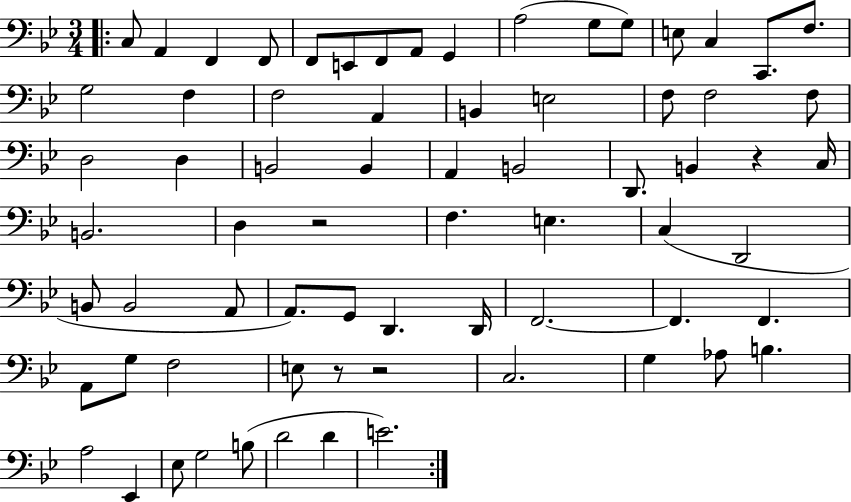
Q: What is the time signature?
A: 3/4